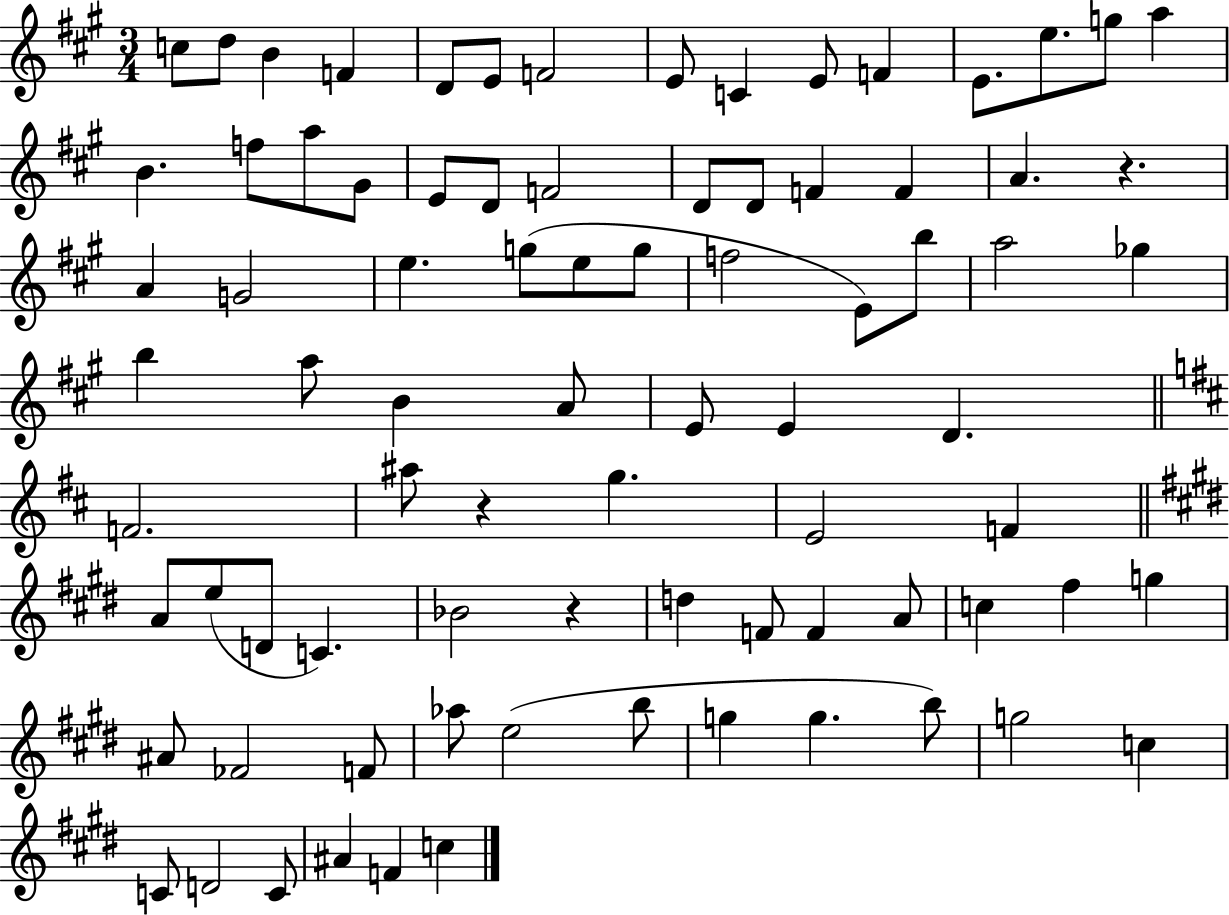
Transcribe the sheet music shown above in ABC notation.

X:1
T:
M:3/4
L:1/8
K:A
=c d B2 =F2 | D E =F4 | E =C2 E =F2 | E3/2 e3/2 =g a2 |
B3 =f a G | E D =F4 | D D =F2 =F2 | A3 z3 |
A2 =G4 | e3 (=g e =g | =f4 E) b | a4 _g2 |
b2 a B2 A | E E2 D3 ||
K:Bm
=F6 | ^a z2 g3 | E4 =F2 ||
K:E
A (e =D =C3) | _B4 z2 | =d2 =F =F2 A | =c2 f2 =g2 |
^A _F4 =F | _a (e4 b | =g2 =g3 b) | =g4 =c2 |
=C =D4 =C | ^A2 =F2 =c2 |]